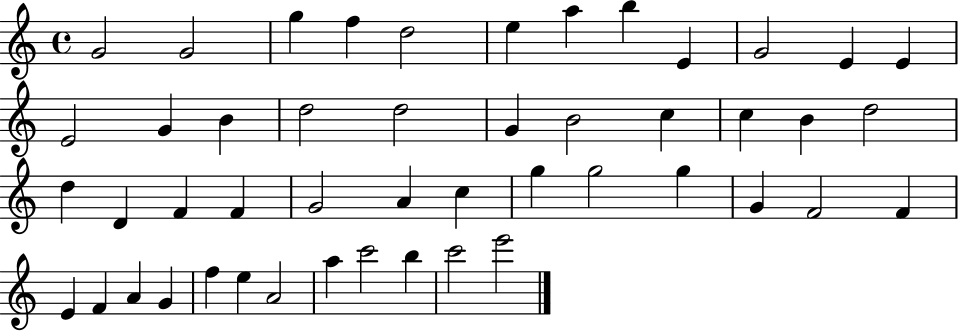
X:1
T:
M:C
L:1/8
K:C
G4 G4 | g2 f2 d4 | e2 a2 b2 E2 | G4 E2 E2 |
E4 G2 B2 | d4 d4 | G2 B4 c2 | c2 B2 d4 |
d2 D2 F2 F2 | G4 A2 c2 | g2 g4 g2 | G2 F4 F2 |
E2 F2 A2 G2 | f2 e2 A4 | a2 c'4 b2 | c'4 e'4 |]